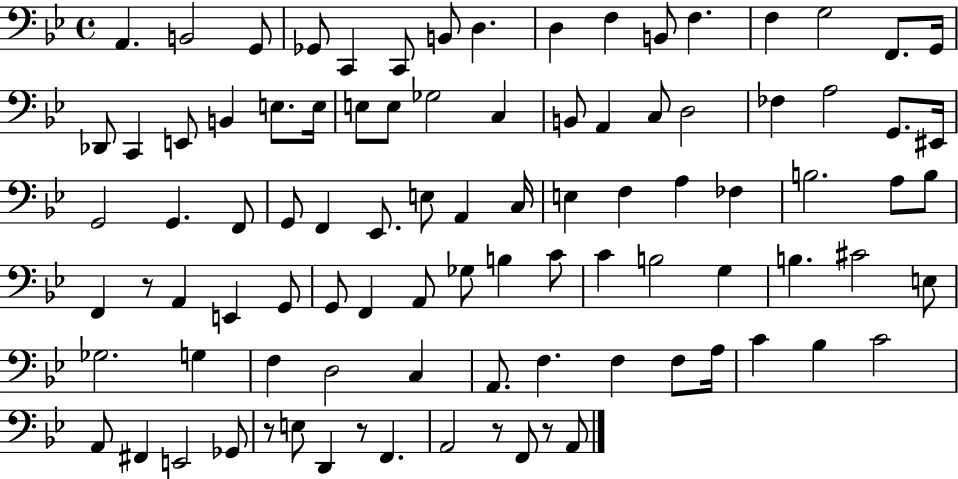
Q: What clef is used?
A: bass